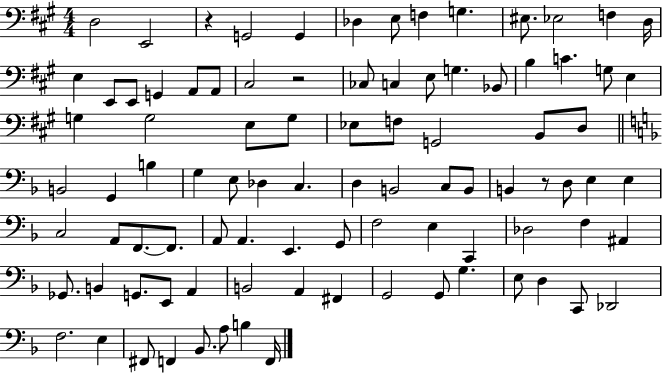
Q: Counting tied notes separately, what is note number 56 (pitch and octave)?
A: F2